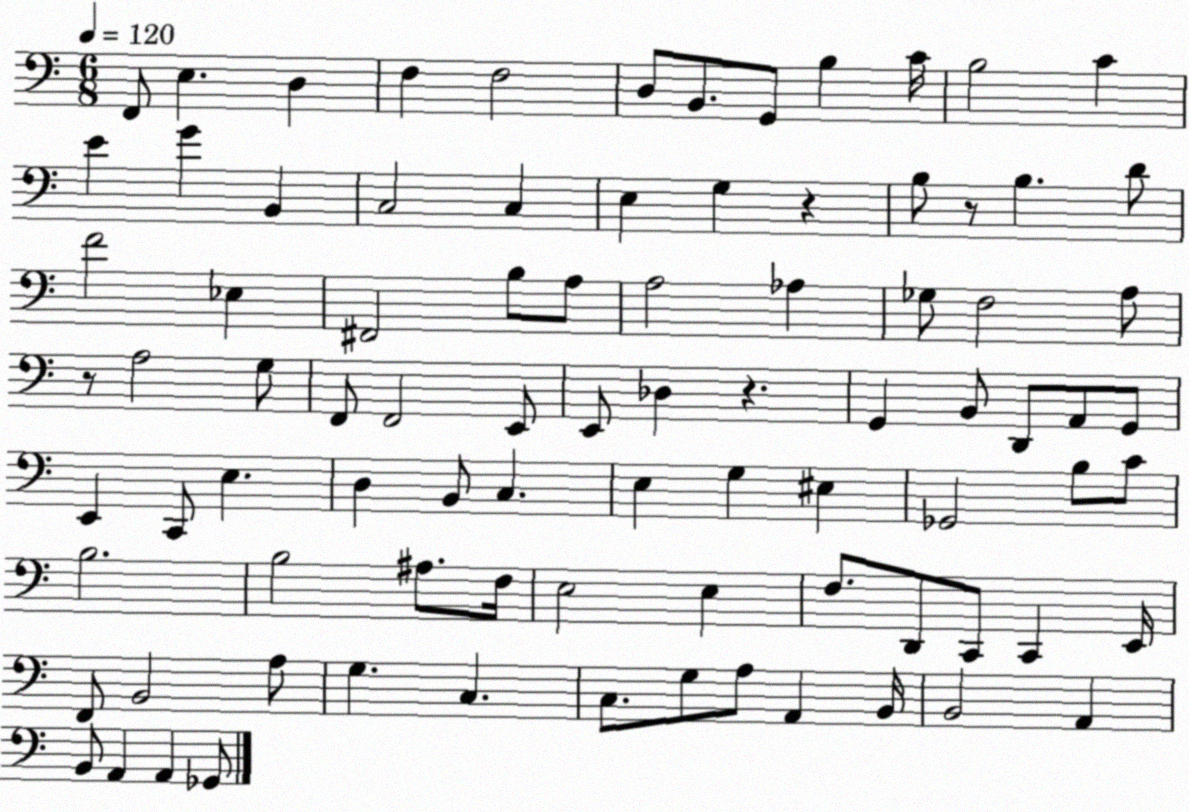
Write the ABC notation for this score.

X:1
T:
M:6/8
L:1/8
Q:1/4=120
K:C clef=bass
F,, E,3 D,2 | F,2 F,4 | D, B,,3/2 G,, B,2 C/2 | B,4 C2 |
E2 G2 B,,2 | C,4 C,2 | E,2 G,2 z2 | B, z B,3 D |
F4 _E,2 | ^F,,4 B, A, | A,4 _A,2 | _G, F,4 A, |
z A,4 G, | F,, F,,4 E,, | E,, _D,2 z3 | G,,2 B,, D,, A,, G,, |
E,,2 C,, E,3 | D,2 B,, C,3 | E,2 G,2 ^E,2 | _G,,4 B, C |
B,6 | B,4 ^A,3/2 F,/2 | E,4 E,2 | F,3/2 D,, C,, C,,2 E,,/2 |
F,, B,,4 A, | G,3 C,3 | C,3/2 G, A, A,,2 B,,/2 | B,,4 A,,2 |
B,, A,,2 A,,2 _G,, |]